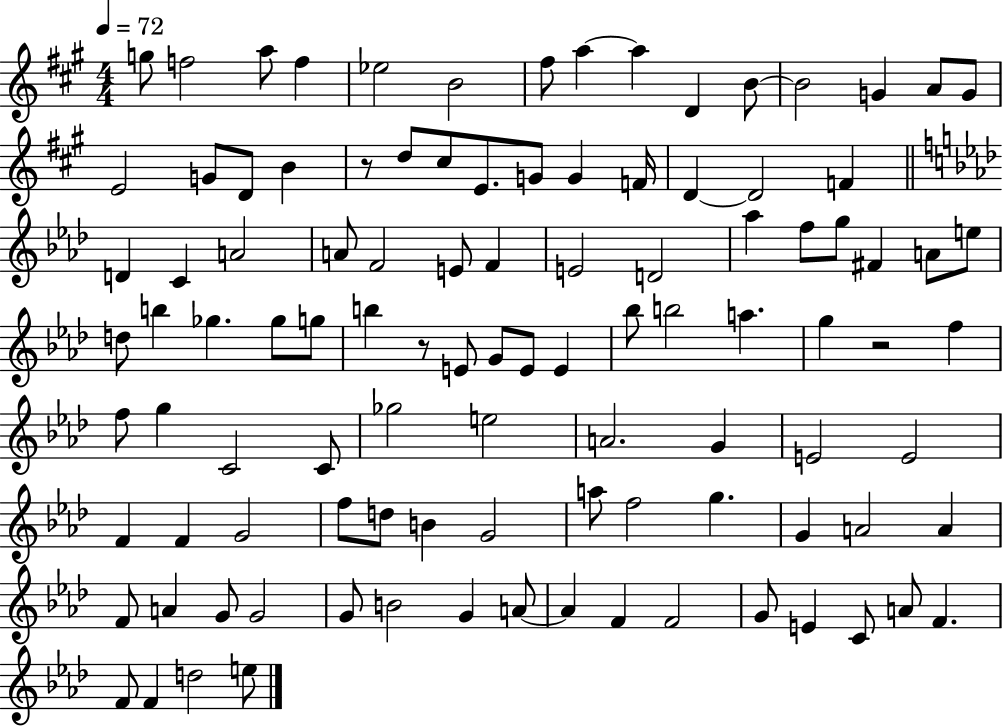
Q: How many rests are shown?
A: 3